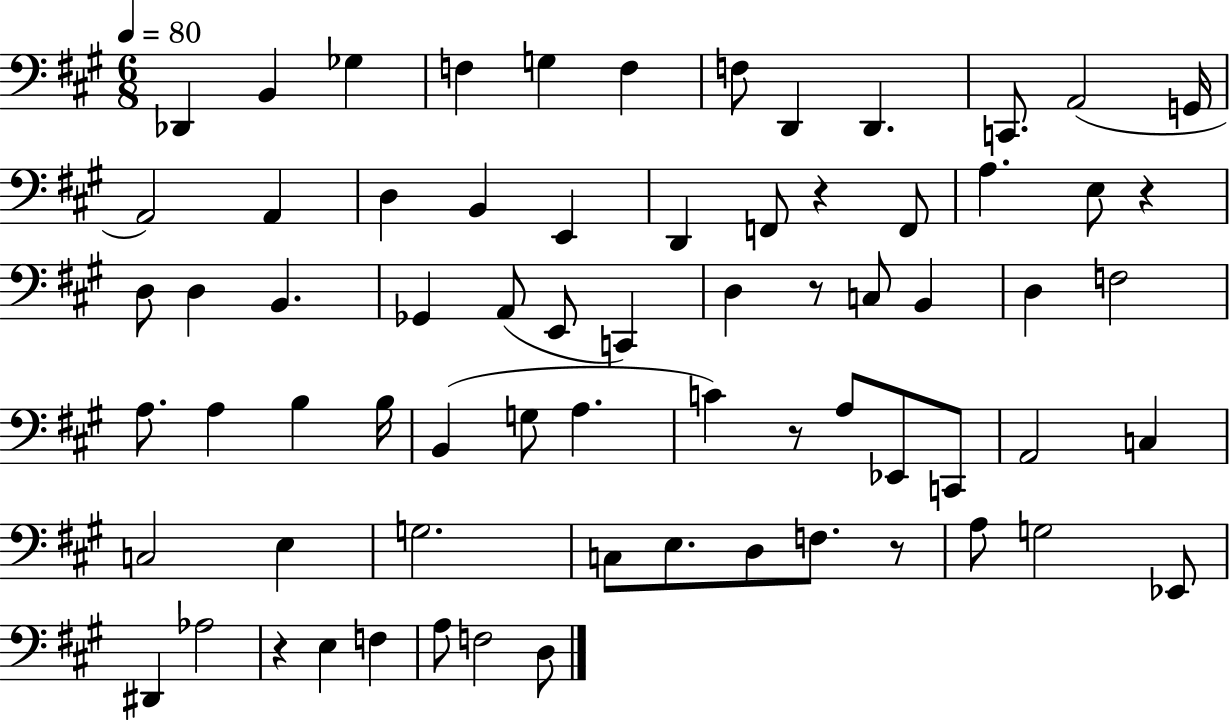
{
  \clef bass
  \numericTimeSignature
  \time 6/8
  \key a \major
  \tempo 4 = 80
  des,4 b,4 ges4 | f4 g4 f4 | f8 d,4 d,4. | c,8. a,2( g,16 | \break a,2) a,4 | d4 b,4 e,4 | d,4 f,8 r4 f,8 | a4. e8 r4 | \break d8 d4 b,4. | ges,4 a,8( e,8 c,4) | d4 r8 c8 b,4 | d4 f2 | \break a8. a4 b4 b16 | b,4( g8 a4. | c'4) r8 a8 ees,8 c,8 | a,2 c4 | \break c2 e4 | g2. | c8 e8. d8 f8. r8 | a8 g2 ees,8 | \break dis,4 aes2 | r4 e4 f4 | a8 f2 d8 | \bar "|."
}